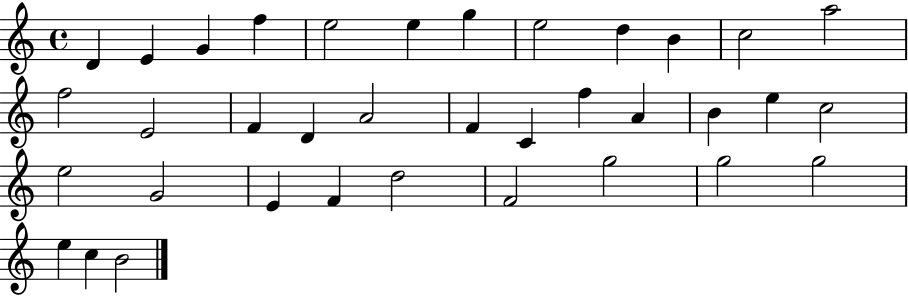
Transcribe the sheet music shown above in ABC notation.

X:1
T:
M:C
L:1/8
K:C
D2 E2 G2 f2 | e4 e2 g2 | e4 d2 B2 | c4 a4 |
f4 E4 | F2 D2 A4 | F2 C2 f2 A2 | B2 e2 c4 |
e4 G4 | E2 F2 d4 | F4 g4 | g4 g4 |
e2 c2 B4 |]